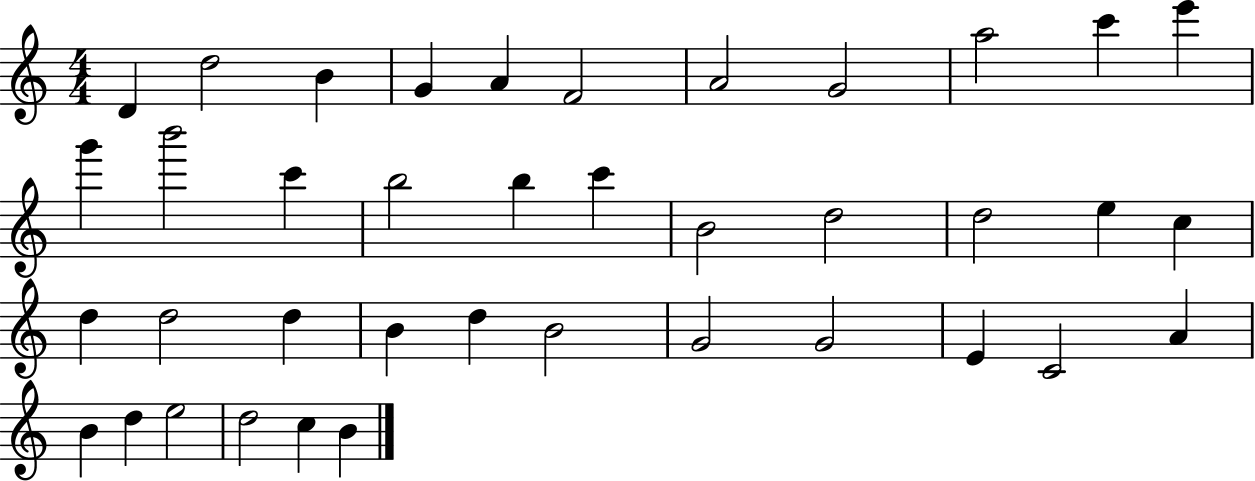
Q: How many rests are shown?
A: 0